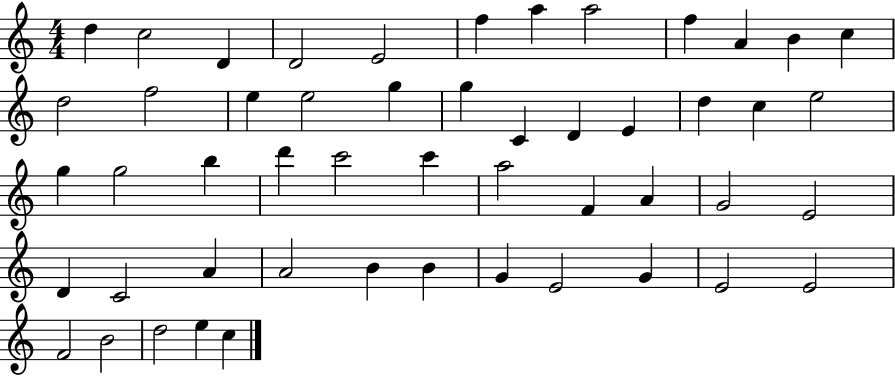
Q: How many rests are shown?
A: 0